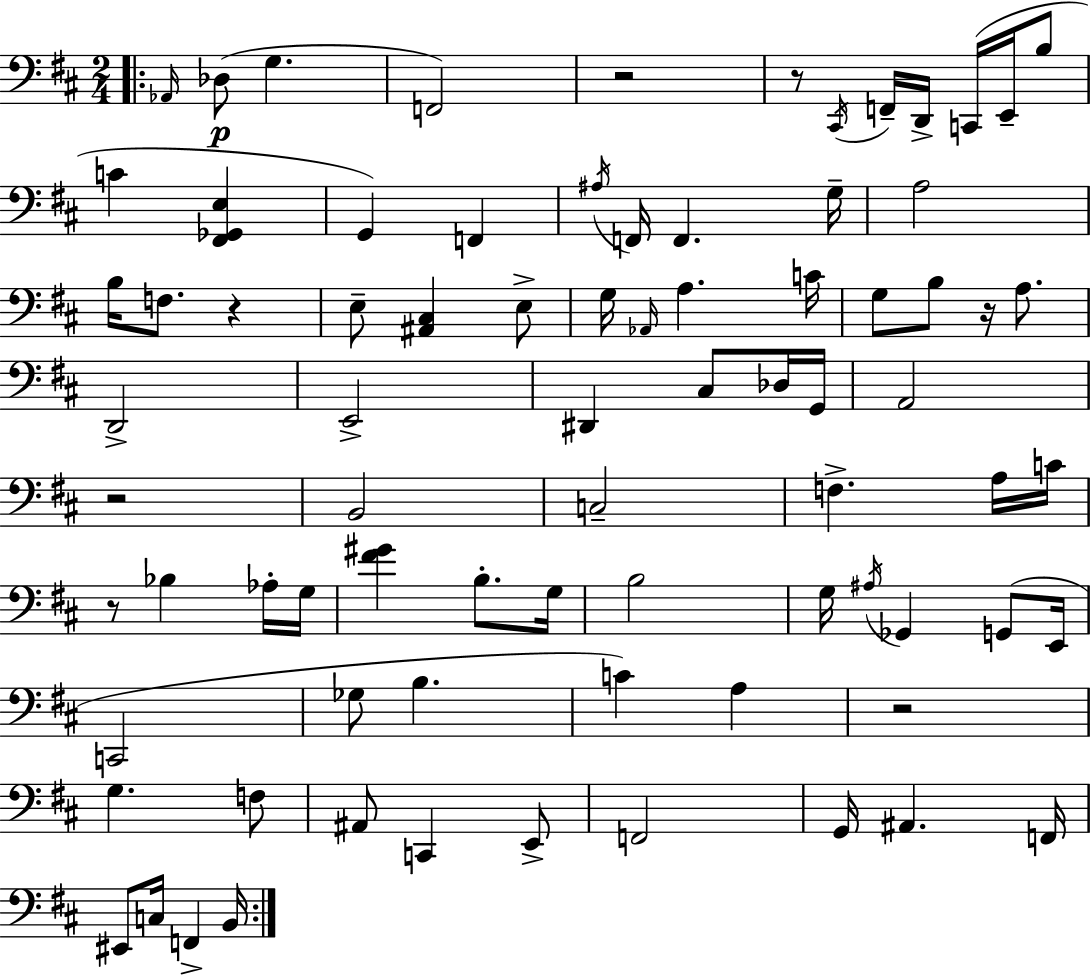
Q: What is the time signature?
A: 2/4